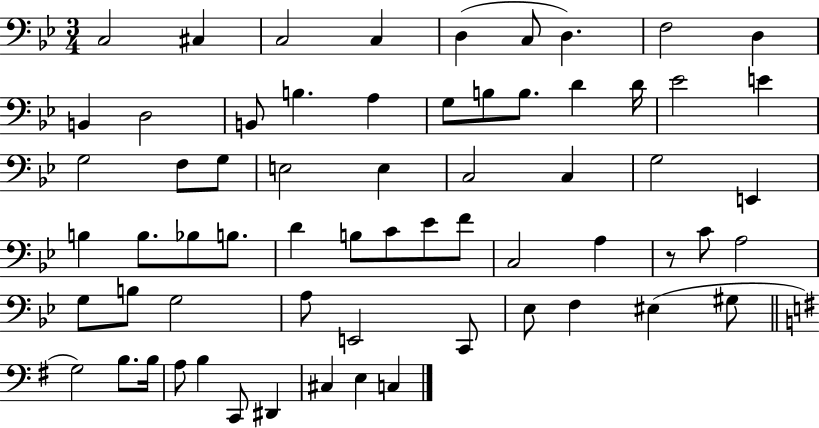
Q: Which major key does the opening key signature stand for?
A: Bb major